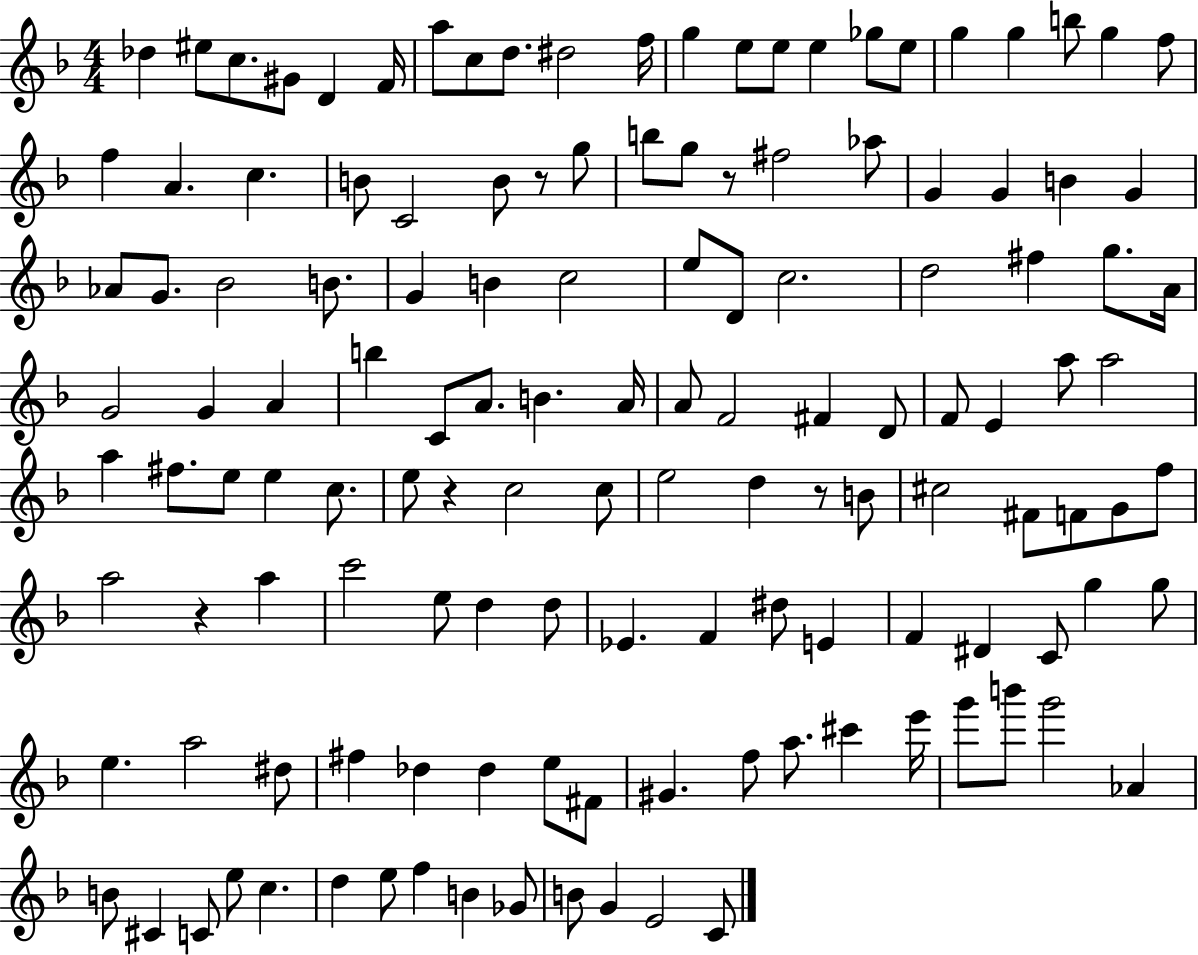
X:1
T:
M:4/4
L:1/8
K:F
_d2 ^e c3/2 ^G =D2 F/2 | a c d3/2 ^d4 f/2 | g2 e e e2 _g e | g2 g2 =b g2 f |
f2 A3 c3 | =B C4 =B z g | =b g z ^f4 _a | G2 G2 =B2 G2 |
_A G3/2 B4 =B3/2 | G2 =B2 c4 | e D c6 | d4 ^f2 g3/2 A/2 |
G4 G2 A2 | =b2 C A3/2 =B3 A/2 | A F4 ^F2 D | F E2 a a4 |
a2 ^f3/2 e e2 c3/2 | e z2 c4 c | e4 d2 z =B | ^c4 ^F =F G =f |
a4 z2 a2 | c'4 e d2 d | _E3 F2 ^d =E2 | F2 ^D2 C g2 g |
e3 a4 ^d | ^f2 _d2 _d2 e ^F | ^G3 f a3/2 ^c'2 e'/2 | g' =b' g'4 _A2 |
=B ^C2 =C e =c3 | d2 e f2 =B2 _G | =B G2 E4 C |]